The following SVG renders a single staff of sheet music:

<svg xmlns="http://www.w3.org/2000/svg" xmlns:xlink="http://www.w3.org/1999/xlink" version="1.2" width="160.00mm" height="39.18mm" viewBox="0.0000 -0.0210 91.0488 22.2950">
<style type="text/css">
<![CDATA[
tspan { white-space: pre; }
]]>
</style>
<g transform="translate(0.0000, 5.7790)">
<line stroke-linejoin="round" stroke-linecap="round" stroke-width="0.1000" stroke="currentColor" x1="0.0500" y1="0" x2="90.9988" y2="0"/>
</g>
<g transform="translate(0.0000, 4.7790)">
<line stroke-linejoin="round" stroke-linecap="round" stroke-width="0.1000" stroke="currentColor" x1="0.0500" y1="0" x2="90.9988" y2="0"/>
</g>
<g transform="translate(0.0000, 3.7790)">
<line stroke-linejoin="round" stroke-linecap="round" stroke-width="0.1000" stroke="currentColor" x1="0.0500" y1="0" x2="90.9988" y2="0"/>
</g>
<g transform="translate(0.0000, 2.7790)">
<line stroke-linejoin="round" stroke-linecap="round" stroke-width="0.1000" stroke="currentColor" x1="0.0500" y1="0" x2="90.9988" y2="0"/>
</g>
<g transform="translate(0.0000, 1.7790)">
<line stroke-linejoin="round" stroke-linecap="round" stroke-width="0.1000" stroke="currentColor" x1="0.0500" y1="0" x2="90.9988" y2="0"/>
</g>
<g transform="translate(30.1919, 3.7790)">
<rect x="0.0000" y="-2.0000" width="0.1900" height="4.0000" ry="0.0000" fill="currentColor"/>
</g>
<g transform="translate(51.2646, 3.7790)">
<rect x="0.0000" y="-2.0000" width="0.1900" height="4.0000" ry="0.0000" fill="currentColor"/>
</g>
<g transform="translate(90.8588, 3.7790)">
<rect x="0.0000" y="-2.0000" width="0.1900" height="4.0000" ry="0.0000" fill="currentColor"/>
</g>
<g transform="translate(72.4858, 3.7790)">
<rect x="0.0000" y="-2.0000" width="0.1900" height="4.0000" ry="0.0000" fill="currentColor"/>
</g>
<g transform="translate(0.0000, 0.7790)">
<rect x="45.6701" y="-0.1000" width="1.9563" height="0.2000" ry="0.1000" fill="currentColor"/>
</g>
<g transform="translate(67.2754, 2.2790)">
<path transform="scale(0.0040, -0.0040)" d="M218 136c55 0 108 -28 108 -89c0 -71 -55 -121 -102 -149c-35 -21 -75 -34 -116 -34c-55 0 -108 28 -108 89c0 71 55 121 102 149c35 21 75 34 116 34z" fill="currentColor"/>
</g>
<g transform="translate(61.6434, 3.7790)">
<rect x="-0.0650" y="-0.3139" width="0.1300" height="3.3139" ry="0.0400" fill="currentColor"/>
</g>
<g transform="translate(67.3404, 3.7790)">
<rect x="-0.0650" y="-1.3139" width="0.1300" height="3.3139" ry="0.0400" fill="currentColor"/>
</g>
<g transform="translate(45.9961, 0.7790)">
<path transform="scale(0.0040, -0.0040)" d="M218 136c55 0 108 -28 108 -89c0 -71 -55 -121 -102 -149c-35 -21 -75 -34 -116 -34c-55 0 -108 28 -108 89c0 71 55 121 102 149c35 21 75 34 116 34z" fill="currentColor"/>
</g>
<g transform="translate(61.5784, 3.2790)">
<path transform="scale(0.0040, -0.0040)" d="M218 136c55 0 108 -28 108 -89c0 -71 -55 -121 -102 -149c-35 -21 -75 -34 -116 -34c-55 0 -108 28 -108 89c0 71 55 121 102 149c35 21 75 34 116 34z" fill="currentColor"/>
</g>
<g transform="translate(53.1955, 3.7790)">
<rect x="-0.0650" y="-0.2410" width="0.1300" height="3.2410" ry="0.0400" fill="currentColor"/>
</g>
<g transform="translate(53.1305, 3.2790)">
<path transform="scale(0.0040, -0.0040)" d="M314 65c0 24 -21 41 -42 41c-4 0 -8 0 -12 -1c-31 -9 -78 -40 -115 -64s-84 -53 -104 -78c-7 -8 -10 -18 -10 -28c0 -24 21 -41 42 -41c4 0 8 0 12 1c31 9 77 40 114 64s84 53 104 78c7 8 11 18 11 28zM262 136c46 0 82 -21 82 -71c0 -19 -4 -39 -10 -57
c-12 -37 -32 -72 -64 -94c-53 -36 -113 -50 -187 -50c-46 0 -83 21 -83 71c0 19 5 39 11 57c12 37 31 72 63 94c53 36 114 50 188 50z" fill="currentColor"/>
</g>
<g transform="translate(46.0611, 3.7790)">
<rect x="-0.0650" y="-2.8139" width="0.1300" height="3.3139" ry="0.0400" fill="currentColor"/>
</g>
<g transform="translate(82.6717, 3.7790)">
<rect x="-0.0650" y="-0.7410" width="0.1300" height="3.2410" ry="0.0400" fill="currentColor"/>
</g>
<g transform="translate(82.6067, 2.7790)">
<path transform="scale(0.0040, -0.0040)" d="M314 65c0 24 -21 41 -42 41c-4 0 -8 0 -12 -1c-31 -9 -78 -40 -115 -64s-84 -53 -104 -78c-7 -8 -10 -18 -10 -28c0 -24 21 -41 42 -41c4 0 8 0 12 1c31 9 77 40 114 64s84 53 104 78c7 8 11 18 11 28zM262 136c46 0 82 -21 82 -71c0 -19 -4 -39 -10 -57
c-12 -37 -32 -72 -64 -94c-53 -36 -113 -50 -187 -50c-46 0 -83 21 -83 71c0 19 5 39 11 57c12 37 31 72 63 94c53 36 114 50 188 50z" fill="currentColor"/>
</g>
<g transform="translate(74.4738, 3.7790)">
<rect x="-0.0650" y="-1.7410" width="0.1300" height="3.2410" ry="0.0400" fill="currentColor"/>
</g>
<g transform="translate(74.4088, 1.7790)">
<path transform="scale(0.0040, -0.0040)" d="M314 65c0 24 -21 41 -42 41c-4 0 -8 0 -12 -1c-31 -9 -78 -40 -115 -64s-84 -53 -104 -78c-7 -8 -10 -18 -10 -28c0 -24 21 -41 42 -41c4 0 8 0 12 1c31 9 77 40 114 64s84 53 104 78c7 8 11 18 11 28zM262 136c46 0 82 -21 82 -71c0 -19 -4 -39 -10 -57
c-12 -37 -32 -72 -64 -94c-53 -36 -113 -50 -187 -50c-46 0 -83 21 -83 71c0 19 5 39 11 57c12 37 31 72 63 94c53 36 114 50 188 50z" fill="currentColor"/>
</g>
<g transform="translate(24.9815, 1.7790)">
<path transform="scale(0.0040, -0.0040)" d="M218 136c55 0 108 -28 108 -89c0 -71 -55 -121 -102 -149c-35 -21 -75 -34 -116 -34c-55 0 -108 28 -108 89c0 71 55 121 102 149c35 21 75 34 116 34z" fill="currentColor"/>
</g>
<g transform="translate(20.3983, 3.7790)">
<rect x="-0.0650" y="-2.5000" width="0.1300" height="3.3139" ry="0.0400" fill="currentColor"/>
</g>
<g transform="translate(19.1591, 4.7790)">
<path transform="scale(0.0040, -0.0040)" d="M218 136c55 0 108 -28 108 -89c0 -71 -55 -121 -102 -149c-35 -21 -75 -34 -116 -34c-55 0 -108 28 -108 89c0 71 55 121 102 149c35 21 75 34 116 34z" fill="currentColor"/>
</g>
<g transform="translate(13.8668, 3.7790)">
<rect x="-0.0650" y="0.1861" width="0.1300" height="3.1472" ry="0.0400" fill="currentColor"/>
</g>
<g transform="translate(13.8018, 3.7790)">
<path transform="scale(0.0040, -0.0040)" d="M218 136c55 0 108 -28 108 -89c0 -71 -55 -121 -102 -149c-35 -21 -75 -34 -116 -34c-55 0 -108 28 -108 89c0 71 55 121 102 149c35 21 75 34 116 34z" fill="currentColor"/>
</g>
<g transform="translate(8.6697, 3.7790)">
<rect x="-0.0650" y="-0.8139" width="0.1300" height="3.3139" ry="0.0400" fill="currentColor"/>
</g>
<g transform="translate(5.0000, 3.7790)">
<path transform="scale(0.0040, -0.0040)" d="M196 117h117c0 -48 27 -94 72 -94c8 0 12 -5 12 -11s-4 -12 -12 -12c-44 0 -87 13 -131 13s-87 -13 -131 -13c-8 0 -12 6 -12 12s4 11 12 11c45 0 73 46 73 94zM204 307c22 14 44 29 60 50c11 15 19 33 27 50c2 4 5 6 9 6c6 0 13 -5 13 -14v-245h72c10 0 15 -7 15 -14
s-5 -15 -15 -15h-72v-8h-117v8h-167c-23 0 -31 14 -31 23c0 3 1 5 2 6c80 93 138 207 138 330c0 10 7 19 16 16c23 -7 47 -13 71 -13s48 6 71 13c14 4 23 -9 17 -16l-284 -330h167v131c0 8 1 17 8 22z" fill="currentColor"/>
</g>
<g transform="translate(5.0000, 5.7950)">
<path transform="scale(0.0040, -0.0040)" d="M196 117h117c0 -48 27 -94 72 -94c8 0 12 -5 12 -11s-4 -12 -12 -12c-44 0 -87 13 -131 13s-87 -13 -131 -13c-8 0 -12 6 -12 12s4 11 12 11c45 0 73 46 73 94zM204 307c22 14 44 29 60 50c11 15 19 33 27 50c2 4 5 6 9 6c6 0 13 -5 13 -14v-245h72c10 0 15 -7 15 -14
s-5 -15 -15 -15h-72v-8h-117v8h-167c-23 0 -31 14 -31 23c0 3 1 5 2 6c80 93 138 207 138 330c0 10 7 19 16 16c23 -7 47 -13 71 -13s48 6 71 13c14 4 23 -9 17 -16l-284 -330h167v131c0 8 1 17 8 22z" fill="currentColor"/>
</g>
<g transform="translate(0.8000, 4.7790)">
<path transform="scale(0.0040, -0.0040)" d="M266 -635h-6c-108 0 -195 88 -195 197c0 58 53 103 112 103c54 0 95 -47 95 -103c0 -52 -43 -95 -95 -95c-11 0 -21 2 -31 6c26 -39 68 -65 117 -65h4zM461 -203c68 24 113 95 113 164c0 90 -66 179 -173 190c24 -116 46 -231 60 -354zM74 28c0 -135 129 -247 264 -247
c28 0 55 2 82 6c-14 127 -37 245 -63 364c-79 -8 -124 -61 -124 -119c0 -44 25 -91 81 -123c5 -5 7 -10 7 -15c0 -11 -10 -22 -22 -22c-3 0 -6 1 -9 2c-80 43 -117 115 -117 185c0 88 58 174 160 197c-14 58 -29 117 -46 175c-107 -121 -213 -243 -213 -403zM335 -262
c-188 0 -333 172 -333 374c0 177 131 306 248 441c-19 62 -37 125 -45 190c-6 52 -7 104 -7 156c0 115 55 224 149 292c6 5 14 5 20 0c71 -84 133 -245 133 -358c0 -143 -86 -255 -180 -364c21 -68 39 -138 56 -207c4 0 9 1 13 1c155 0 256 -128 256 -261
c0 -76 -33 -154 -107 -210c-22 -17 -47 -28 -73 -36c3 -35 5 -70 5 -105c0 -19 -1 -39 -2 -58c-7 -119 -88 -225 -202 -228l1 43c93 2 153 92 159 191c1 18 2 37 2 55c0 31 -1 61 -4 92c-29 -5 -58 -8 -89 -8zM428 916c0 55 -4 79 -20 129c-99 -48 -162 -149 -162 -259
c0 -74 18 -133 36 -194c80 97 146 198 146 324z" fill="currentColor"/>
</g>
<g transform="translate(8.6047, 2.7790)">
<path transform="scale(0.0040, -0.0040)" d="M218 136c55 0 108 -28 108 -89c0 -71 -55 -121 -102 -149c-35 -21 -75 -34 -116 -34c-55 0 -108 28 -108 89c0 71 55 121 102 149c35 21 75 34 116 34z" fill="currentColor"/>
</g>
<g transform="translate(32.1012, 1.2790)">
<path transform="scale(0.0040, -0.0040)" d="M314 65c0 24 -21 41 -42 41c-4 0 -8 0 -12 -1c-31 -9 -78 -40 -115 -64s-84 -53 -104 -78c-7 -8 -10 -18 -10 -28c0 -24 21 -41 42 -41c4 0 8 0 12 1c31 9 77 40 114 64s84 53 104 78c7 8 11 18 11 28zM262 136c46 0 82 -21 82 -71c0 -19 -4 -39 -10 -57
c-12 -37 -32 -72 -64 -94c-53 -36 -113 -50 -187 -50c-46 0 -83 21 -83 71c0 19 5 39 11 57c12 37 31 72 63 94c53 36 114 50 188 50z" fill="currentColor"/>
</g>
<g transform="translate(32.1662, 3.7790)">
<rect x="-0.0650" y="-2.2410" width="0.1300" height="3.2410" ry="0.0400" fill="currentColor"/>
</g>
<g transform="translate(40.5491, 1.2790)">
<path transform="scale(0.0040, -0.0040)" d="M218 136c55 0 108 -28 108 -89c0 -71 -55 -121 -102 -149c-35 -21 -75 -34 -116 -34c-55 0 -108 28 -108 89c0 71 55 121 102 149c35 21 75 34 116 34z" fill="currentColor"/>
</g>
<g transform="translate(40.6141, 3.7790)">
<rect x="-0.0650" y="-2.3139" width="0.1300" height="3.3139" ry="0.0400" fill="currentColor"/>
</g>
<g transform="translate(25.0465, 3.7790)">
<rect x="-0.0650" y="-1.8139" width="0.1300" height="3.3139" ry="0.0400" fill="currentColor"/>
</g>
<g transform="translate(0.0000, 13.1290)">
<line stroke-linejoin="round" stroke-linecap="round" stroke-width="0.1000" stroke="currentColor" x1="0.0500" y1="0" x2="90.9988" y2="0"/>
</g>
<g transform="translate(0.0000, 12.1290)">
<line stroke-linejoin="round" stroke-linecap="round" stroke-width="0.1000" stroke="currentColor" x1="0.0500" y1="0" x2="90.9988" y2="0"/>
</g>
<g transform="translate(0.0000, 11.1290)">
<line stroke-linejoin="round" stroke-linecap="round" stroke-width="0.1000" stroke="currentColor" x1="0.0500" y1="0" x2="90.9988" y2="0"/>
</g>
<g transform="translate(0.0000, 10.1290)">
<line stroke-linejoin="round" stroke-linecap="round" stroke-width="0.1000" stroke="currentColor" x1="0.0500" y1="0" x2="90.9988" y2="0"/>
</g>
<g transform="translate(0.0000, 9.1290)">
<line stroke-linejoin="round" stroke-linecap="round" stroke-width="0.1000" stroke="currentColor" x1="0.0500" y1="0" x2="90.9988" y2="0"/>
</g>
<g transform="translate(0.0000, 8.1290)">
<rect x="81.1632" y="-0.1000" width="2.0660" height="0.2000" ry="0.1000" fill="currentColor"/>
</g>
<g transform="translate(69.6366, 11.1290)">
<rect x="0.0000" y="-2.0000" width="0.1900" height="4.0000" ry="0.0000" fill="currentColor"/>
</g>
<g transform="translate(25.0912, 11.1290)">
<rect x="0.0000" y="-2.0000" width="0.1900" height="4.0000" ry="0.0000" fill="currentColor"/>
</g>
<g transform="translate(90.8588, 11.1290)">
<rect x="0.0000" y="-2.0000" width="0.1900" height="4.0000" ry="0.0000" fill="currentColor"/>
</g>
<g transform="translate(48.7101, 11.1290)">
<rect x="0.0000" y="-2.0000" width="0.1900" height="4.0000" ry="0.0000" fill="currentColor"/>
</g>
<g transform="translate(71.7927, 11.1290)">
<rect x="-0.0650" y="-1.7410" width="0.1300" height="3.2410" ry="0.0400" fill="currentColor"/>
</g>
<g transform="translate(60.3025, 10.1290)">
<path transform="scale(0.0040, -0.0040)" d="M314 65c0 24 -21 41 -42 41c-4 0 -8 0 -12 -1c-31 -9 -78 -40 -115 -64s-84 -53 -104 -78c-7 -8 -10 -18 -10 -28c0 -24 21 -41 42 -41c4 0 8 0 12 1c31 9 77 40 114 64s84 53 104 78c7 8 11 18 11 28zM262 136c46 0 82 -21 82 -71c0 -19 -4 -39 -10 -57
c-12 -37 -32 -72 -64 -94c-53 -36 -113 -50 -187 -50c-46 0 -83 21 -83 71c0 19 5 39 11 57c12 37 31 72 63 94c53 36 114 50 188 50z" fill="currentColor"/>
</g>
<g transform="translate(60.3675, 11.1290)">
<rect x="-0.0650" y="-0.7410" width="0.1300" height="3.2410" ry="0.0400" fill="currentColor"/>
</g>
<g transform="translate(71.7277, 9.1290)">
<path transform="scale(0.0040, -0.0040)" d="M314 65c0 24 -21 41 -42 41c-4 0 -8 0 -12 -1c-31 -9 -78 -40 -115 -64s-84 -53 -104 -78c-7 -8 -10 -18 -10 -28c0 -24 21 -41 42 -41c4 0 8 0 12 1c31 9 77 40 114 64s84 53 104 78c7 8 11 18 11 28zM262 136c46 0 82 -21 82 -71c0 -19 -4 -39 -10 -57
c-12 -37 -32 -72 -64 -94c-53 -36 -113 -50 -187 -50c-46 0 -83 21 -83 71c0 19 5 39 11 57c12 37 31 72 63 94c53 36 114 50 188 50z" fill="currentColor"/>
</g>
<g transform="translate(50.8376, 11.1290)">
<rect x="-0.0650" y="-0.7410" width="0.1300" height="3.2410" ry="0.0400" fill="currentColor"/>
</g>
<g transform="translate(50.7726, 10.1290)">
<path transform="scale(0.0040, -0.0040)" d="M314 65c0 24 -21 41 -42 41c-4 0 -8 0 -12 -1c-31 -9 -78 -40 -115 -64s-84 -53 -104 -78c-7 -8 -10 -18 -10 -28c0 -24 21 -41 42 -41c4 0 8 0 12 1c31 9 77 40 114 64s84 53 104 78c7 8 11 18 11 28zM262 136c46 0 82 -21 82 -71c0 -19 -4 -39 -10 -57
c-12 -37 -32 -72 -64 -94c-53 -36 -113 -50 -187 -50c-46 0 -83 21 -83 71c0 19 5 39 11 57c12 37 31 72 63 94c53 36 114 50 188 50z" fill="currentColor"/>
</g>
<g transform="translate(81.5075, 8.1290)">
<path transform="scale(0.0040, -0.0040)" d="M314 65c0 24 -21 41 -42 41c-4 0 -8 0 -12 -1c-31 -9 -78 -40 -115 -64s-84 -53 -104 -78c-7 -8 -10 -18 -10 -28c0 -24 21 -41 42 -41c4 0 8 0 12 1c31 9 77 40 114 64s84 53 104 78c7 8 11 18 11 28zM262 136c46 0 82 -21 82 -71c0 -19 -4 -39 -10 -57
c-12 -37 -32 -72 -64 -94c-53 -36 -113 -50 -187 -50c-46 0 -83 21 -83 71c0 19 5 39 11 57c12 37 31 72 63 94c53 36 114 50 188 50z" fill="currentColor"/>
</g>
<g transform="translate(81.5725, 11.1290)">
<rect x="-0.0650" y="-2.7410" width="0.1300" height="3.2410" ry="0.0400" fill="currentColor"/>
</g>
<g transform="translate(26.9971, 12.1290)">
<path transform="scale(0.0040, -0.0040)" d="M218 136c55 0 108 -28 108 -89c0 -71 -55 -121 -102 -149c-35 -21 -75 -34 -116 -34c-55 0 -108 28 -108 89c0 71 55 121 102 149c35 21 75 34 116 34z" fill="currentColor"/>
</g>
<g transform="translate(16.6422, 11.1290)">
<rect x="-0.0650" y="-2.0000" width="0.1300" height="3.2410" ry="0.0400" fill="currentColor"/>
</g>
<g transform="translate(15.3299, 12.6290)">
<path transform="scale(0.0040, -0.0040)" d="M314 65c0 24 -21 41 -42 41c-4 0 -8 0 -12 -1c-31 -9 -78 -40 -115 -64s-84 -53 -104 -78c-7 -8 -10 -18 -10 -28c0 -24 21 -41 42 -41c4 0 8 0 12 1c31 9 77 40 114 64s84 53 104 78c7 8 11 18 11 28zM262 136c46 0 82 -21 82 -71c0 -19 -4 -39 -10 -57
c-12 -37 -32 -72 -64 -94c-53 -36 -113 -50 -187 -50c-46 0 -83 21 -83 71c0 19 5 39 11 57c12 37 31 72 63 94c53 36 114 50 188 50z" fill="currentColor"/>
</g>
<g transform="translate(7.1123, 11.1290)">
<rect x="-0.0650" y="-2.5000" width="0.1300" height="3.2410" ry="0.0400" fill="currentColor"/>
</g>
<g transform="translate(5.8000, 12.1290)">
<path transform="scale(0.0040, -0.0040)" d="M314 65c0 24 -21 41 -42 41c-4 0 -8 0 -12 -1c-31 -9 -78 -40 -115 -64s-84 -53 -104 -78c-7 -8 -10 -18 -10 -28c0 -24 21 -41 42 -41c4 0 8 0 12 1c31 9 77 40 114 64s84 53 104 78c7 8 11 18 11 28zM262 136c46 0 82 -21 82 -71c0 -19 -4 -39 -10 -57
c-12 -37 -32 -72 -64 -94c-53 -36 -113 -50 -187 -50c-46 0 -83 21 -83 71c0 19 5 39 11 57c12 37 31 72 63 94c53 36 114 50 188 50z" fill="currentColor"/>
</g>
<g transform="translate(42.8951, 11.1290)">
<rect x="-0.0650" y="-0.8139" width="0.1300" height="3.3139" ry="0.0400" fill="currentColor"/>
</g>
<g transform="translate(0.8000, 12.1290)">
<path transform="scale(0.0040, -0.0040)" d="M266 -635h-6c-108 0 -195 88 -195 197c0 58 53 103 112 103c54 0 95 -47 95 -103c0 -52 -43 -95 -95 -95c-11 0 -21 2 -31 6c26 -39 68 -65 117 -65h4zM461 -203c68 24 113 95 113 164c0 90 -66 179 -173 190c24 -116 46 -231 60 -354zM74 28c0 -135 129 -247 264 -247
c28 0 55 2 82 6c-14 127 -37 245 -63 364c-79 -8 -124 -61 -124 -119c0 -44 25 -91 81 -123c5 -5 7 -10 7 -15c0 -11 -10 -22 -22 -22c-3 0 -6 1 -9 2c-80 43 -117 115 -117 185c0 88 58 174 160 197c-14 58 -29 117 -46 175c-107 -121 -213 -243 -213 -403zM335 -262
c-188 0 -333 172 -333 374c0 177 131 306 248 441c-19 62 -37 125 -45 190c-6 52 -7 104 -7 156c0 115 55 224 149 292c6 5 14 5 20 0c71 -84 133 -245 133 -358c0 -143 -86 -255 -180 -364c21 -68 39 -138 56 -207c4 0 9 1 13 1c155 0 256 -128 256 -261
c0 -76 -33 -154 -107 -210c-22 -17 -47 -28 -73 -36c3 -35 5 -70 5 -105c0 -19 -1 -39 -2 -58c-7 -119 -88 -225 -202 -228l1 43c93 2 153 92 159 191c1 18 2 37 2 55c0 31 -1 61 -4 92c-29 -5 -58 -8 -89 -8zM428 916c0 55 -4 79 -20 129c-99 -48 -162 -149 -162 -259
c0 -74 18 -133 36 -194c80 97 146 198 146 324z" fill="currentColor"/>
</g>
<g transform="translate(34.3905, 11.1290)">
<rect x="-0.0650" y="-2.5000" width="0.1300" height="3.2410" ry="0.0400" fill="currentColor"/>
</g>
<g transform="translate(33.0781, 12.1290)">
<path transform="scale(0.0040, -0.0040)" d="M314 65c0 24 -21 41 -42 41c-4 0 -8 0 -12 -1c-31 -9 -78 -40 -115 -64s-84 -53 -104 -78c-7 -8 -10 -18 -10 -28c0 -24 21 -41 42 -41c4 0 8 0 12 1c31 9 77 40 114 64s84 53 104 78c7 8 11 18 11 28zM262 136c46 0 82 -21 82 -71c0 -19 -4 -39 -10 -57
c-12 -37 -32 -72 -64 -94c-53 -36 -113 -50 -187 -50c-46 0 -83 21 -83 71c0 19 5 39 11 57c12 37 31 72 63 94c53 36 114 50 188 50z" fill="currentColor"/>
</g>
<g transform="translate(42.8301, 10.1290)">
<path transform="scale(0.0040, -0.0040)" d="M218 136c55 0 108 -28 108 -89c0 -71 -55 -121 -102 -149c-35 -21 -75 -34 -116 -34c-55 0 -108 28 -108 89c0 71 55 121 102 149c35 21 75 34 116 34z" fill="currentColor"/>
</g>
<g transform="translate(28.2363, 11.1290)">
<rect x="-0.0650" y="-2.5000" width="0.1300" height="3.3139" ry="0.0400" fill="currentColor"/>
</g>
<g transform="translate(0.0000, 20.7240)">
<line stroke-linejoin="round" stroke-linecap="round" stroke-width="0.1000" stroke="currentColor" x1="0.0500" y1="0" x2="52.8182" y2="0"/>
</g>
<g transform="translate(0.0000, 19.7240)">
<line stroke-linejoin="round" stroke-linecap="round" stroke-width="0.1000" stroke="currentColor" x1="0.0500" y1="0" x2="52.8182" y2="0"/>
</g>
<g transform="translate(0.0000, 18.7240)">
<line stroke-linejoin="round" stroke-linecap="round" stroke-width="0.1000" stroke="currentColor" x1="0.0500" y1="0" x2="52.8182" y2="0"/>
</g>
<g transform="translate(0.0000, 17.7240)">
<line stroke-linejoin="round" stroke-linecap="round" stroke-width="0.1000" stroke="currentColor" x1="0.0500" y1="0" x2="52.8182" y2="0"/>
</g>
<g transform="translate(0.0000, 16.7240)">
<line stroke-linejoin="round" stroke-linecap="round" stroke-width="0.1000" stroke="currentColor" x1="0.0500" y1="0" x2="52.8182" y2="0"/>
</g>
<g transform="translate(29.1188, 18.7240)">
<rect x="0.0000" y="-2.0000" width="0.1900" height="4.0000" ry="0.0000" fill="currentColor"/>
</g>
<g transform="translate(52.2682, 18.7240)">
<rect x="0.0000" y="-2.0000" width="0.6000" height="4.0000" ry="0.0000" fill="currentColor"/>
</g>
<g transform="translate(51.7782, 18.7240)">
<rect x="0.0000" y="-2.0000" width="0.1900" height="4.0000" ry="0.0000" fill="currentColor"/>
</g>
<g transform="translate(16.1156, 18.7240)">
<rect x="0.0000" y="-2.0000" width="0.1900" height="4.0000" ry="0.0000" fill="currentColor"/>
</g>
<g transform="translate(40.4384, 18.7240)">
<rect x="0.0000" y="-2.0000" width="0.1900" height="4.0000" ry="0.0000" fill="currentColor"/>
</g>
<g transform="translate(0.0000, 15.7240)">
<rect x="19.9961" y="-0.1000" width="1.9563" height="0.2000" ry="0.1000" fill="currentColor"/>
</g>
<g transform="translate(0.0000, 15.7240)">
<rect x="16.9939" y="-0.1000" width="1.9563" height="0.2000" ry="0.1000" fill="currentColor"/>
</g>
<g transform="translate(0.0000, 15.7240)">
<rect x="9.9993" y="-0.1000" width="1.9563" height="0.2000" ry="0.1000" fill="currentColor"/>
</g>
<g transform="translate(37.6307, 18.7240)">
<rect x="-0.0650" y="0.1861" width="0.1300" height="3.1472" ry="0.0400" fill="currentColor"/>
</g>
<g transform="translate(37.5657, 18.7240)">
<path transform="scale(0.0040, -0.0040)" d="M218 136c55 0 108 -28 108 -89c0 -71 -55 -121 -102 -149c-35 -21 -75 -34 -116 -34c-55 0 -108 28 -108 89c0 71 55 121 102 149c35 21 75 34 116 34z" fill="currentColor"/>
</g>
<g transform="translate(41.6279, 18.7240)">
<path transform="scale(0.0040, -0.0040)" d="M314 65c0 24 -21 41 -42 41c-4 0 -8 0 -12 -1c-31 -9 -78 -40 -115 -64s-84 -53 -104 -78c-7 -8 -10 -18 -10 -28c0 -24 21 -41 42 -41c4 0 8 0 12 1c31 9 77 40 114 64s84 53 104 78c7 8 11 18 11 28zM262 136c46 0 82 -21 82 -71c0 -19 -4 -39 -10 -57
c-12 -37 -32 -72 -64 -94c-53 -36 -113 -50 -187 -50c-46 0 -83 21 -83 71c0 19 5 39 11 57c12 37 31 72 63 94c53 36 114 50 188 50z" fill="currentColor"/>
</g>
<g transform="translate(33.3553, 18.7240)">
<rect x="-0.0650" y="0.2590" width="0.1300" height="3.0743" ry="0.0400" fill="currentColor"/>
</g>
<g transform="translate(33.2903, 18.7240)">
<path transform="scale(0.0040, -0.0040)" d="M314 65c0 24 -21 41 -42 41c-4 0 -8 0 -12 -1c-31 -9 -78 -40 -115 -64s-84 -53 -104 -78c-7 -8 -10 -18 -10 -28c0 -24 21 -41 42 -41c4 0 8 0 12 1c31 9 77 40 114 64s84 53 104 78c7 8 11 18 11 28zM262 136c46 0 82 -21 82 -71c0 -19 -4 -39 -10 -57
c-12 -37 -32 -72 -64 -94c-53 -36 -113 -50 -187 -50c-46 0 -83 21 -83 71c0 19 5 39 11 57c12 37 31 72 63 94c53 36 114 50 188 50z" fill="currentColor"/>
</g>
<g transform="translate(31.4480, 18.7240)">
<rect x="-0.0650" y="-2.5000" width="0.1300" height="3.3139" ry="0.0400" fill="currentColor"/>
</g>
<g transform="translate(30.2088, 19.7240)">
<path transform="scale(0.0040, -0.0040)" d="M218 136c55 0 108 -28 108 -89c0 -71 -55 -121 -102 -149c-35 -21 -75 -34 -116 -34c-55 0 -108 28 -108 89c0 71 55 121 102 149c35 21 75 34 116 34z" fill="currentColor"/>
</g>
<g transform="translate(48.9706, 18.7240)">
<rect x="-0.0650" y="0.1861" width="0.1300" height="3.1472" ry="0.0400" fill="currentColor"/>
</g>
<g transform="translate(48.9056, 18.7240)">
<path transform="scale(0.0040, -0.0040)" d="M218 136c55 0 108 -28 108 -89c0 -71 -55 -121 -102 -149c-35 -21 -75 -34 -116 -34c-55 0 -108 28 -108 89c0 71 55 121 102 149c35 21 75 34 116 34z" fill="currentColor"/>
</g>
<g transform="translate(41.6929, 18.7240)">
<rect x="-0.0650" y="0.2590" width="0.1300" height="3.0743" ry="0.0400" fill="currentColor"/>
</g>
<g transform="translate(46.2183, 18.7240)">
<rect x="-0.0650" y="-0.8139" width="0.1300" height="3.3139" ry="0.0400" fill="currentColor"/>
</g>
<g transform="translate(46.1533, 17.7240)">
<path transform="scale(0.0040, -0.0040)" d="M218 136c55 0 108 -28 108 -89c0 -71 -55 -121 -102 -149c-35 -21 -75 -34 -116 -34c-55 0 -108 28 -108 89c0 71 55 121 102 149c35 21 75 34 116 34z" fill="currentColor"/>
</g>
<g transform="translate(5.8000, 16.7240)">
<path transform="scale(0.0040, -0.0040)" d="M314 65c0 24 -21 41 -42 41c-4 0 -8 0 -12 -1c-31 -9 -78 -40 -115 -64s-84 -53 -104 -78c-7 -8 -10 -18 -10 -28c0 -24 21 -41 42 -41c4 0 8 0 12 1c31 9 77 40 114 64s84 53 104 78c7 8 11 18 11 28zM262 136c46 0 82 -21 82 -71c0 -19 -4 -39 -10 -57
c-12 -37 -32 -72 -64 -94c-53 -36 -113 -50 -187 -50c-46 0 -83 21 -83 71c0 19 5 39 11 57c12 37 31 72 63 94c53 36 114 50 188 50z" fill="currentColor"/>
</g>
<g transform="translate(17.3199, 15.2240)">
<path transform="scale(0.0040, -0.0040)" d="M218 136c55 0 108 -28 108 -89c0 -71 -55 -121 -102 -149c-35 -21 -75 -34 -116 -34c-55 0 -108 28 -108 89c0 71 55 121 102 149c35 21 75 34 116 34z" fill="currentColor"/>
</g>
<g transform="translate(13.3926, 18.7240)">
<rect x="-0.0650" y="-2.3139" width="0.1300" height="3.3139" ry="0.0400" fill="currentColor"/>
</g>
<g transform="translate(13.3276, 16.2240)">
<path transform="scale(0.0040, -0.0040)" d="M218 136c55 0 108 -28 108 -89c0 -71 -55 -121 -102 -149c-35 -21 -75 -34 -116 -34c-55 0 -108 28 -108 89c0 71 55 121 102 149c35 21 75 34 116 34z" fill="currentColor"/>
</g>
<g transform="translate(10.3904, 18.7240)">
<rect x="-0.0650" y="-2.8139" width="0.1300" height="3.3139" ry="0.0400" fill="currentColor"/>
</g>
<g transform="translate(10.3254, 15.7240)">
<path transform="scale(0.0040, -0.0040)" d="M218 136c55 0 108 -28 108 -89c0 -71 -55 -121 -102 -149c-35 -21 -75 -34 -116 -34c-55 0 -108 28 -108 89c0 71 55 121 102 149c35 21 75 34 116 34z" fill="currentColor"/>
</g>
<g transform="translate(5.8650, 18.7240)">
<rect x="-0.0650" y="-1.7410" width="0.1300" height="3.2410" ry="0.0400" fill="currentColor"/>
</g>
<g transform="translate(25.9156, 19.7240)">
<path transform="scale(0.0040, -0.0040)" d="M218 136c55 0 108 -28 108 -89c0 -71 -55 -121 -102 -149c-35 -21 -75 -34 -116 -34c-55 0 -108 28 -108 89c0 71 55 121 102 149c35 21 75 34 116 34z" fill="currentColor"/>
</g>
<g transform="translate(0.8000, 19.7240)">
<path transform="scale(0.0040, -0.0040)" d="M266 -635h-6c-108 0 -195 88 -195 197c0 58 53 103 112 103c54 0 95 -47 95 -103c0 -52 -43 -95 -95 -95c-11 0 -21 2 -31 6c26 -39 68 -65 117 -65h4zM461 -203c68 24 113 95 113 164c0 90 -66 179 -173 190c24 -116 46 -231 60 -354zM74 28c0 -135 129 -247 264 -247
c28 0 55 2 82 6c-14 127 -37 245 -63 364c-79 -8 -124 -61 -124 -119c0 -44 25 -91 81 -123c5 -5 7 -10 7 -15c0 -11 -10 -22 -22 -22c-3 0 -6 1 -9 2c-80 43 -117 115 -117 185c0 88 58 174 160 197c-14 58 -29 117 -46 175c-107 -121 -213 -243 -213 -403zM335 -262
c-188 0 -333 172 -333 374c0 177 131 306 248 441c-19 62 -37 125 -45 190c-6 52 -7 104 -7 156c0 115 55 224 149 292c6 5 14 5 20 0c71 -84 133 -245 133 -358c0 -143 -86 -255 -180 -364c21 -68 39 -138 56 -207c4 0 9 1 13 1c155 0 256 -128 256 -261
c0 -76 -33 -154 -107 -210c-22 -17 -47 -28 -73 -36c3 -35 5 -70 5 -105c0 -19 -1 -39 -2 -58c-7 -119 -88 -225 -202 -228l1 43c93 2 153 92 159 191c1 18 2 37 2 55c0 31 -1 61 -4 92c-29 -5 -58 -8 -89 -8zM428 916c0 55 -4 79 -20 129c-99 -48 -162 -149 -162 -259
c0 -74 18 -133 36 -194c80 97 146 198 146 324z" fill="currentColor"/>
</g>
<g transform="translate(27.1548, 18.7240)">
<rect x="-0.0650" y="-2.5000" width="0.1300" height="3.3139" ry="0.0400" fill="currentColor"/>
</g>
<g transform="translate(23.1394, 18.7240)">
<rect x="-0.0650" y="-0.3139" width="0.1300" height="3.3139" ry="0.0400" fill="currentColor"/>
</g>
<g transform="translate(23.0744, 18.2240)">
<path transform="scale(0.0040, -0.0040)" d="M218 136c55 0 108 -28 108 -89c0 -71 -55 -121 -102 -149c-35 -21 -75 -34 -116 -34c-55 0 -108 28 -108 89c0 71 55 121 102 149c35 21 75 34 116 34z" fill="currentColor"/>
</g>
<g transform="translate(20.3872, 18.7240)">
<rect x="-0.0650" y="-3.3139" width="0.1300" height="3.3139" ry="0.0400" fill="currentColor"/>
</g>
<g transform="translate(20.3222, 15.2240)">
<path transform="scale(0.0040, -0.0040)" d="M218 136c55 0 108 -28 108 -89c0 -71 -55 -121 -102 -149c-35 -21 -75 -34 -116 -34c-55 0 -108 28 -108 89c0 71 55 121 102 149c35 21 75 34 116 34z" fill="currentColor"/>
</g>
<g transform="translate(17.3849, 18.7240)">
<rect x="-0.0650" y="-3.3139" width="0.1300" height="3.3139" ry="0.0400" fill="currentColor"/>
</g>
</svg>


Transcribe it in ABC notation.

X:1
T:
M:4/4
L:1/8
K:C
d2 B2 G2 f2 | g4 g2 a2 | c4 c2 e2 | f4 d4 |
G4 F4 | G2 G4 d2 | d4 d4 | f4 a4 |
f4 a2 g2 | b2 b2 c2 G2 | G2 B4 B2 | B4 d2 B2 |]